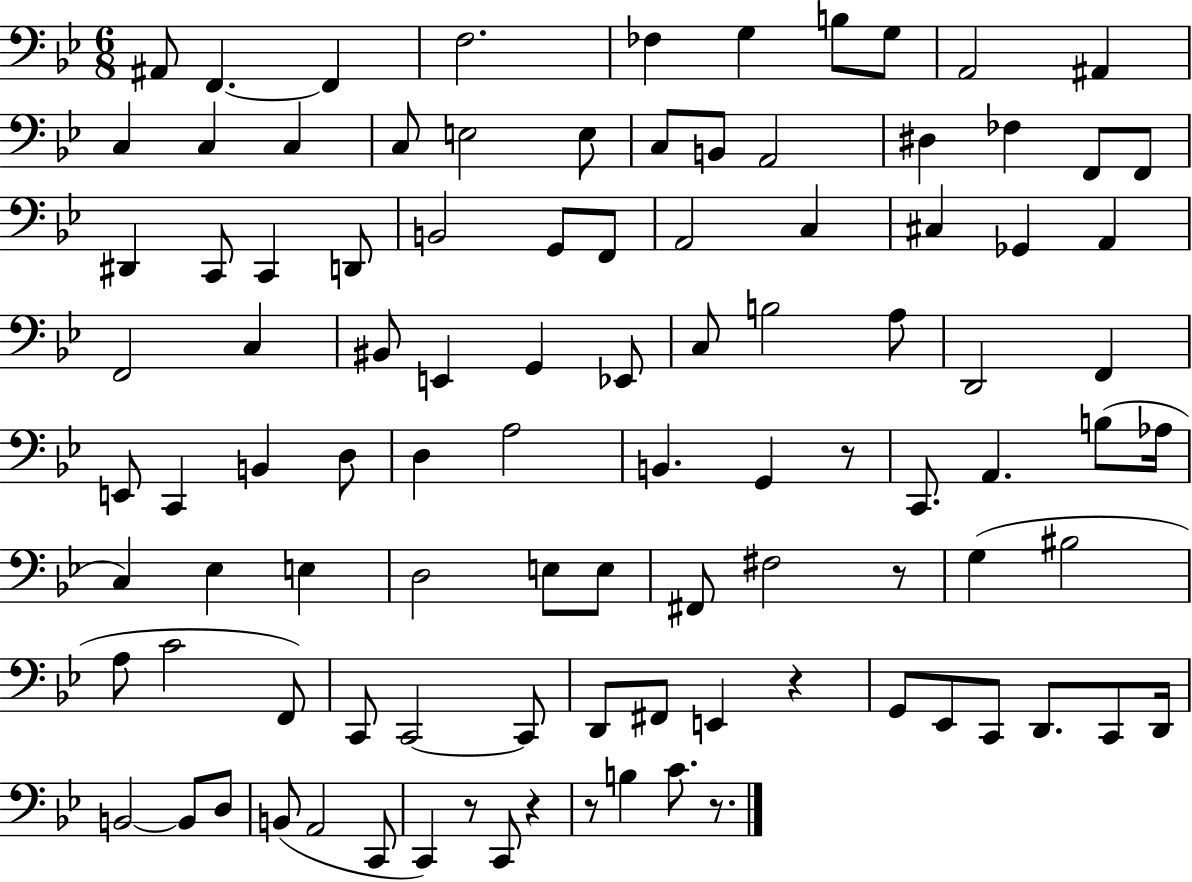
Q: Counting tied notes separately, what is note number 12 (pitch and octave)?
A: C3